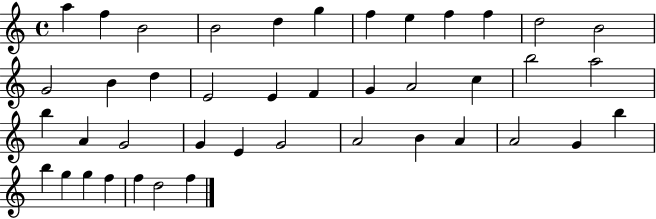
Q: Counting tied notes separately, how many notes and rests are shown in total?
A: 42